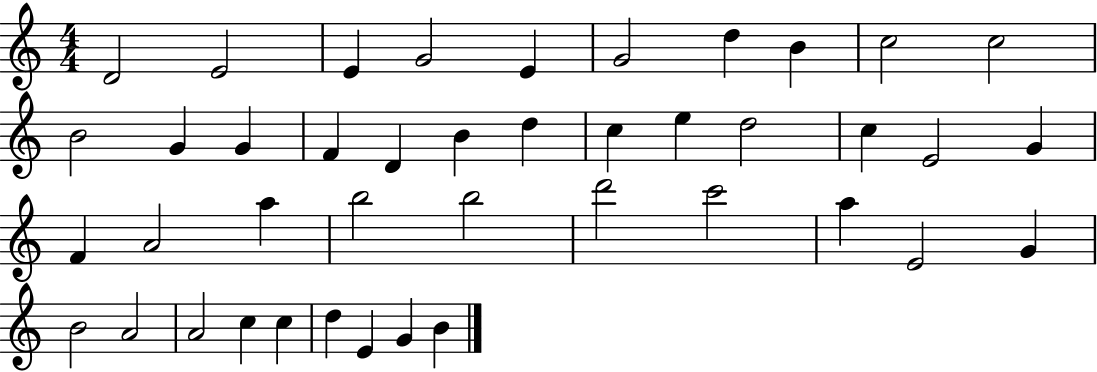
D4/h E4/h E4/q G4/h E4/q G4/h D5/q B4/q C5/h C5/h B4/h G4/q G4/q F4/q D4/q B4/q D5/q C5/q E5/q D5/h C5/q E4/h G4/q F4/q A4/h A5/q B5/h B5/h D6/h C6/h A5/q E4/h G4/q B4/h A4/h A4/h C5/q C5/q D5/q E4/q G4/q B4/q